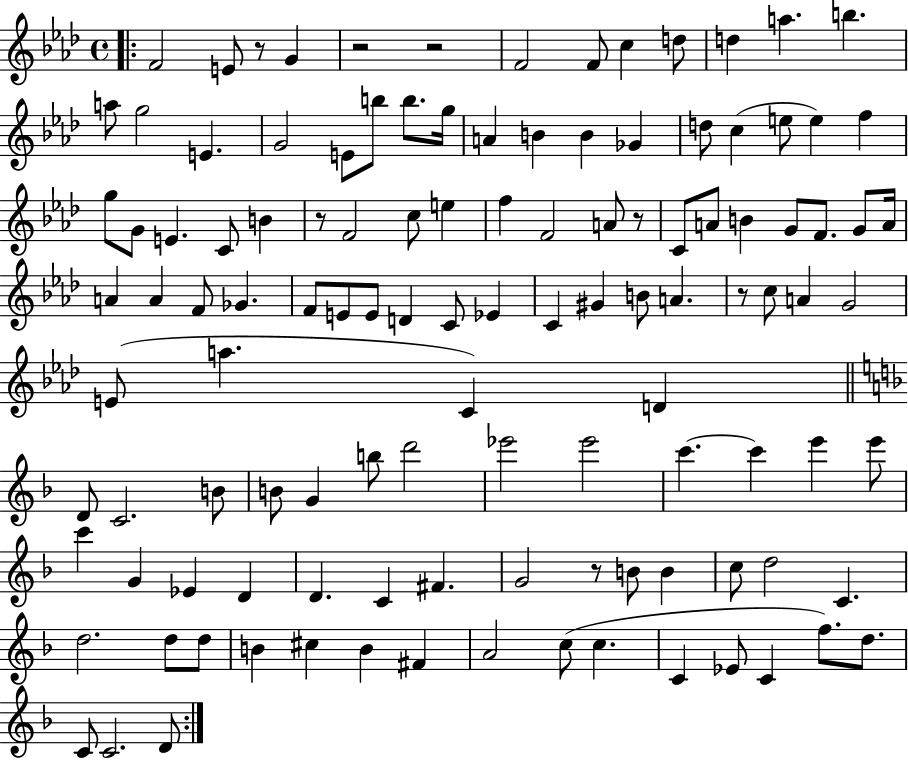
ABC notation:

X:1
T:
M:C
L:1/8
K:Ab
|: F4 =E z G2 | z4 z4 | F4 F c2 =d | =d2 =a3 =b3 |
=a g4 =E3 | G4 =E =b =b3/2 g/2 | =A2 =B2 =B2 _G2 | =d (c2 =e =e2) f2 |
g G =E3 C =B2 | z F4 c =e2 | f2 F4 =A z | C =A =B2 G F3/2 G =A/2 |
=A2 =A2 F _G3 | F =E =E =D2 C _E2 | C2 ^G2 =B =A3 | z c =A2 G4 |
(=E =a3 C2) =D2 ||
K:Dm
D C6 =B | =B G2 =b d'4 | _e'4 _e'4 | c'3- c'2 e'2 e' |
c'2 G2 _E2 D2 | D3 C2 ^F3 | G4 z =B =B2 | c d4 C3 |
d6 d d | =B2 ^c2 =B2 ^F2 | A4 (c c3 | C2 _E C2 f3/2) d3/2 |
C C6 D :|